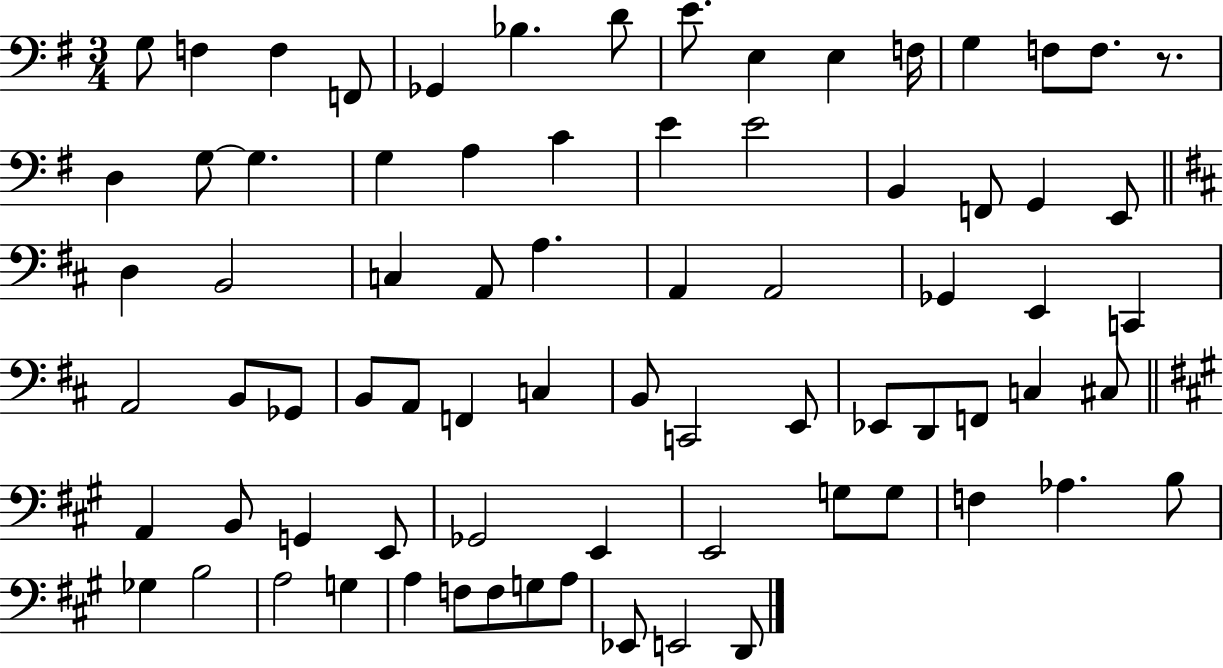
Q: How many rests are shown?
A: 1